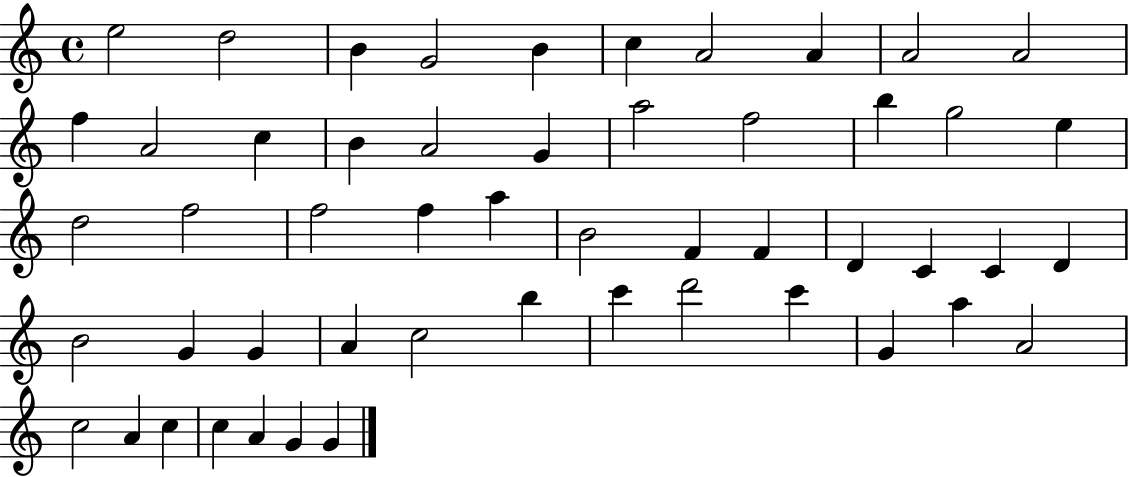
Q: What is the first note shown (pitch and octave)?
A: E5